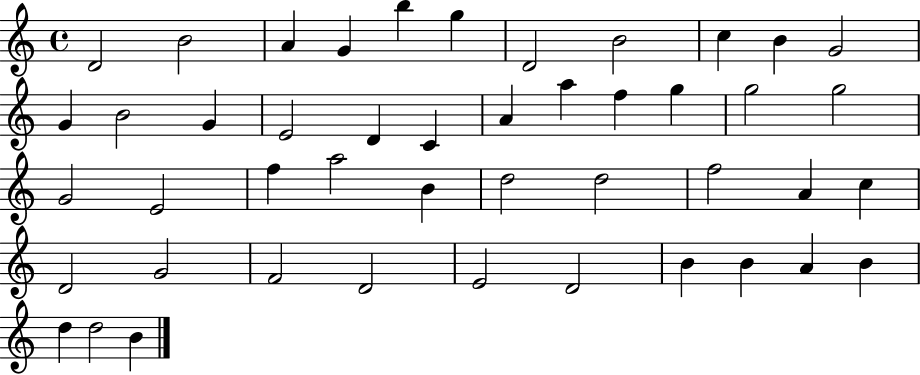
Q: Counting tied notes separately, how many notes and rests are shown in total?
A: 46